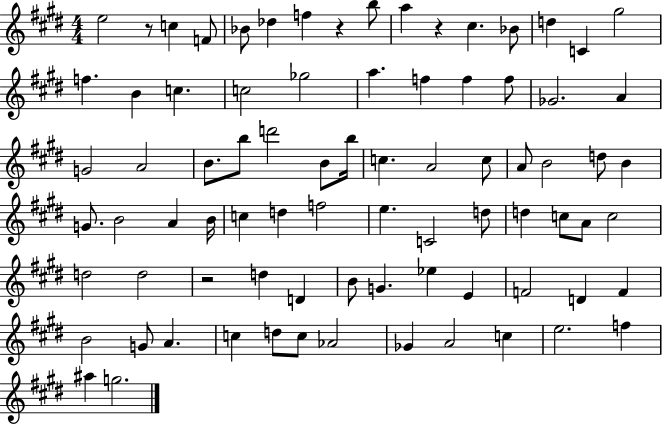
E5/h R/e C5/q F4/e Bb4/e Db5/q F5/q R/q B5/e A5/q R/q C#5/q. Bb4/e D5/q C4/q G#5/h F5/q. B4/q C5/q. C5/h Gb5/h A5/q. F5/q F5/q F5/e Gb4/h. A4/q G4/h A4/h B4/e. B5/e D6/h B4/e B5/s C5/q. A4/h C5/e A4/e B4/h D5/e B4/q G4/e. B4/h A4/q B4/s C5/q D5/q F5/h E5/q. C4/h D5/e D5/q C5/e A4/e C5/h D5/h D5/h R/h D5/q D4/q B4/e G4/q. Eb5/q E4/q F4/h D4/q F4/q B4/h G4/e A4/q. C5/q D5/e C5/e Ab4/h Gb4/q A4/h C5/q E5/h. F5/q A#5/q G5/h.